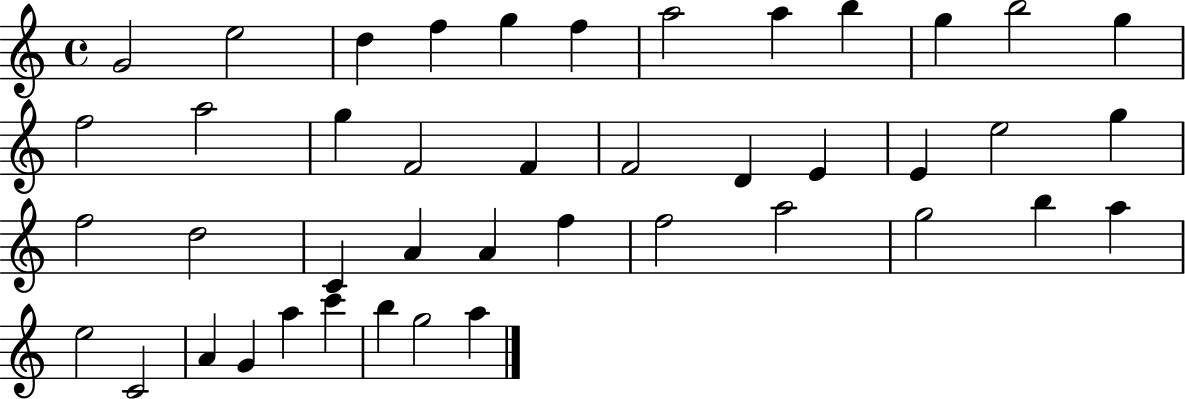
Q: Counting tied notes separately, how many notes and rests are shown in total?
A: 43